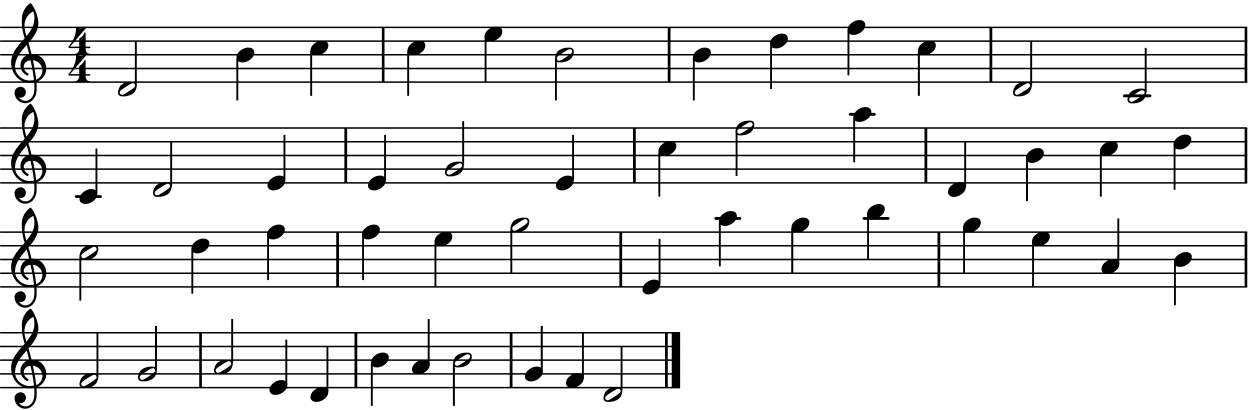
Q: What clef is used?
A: treble